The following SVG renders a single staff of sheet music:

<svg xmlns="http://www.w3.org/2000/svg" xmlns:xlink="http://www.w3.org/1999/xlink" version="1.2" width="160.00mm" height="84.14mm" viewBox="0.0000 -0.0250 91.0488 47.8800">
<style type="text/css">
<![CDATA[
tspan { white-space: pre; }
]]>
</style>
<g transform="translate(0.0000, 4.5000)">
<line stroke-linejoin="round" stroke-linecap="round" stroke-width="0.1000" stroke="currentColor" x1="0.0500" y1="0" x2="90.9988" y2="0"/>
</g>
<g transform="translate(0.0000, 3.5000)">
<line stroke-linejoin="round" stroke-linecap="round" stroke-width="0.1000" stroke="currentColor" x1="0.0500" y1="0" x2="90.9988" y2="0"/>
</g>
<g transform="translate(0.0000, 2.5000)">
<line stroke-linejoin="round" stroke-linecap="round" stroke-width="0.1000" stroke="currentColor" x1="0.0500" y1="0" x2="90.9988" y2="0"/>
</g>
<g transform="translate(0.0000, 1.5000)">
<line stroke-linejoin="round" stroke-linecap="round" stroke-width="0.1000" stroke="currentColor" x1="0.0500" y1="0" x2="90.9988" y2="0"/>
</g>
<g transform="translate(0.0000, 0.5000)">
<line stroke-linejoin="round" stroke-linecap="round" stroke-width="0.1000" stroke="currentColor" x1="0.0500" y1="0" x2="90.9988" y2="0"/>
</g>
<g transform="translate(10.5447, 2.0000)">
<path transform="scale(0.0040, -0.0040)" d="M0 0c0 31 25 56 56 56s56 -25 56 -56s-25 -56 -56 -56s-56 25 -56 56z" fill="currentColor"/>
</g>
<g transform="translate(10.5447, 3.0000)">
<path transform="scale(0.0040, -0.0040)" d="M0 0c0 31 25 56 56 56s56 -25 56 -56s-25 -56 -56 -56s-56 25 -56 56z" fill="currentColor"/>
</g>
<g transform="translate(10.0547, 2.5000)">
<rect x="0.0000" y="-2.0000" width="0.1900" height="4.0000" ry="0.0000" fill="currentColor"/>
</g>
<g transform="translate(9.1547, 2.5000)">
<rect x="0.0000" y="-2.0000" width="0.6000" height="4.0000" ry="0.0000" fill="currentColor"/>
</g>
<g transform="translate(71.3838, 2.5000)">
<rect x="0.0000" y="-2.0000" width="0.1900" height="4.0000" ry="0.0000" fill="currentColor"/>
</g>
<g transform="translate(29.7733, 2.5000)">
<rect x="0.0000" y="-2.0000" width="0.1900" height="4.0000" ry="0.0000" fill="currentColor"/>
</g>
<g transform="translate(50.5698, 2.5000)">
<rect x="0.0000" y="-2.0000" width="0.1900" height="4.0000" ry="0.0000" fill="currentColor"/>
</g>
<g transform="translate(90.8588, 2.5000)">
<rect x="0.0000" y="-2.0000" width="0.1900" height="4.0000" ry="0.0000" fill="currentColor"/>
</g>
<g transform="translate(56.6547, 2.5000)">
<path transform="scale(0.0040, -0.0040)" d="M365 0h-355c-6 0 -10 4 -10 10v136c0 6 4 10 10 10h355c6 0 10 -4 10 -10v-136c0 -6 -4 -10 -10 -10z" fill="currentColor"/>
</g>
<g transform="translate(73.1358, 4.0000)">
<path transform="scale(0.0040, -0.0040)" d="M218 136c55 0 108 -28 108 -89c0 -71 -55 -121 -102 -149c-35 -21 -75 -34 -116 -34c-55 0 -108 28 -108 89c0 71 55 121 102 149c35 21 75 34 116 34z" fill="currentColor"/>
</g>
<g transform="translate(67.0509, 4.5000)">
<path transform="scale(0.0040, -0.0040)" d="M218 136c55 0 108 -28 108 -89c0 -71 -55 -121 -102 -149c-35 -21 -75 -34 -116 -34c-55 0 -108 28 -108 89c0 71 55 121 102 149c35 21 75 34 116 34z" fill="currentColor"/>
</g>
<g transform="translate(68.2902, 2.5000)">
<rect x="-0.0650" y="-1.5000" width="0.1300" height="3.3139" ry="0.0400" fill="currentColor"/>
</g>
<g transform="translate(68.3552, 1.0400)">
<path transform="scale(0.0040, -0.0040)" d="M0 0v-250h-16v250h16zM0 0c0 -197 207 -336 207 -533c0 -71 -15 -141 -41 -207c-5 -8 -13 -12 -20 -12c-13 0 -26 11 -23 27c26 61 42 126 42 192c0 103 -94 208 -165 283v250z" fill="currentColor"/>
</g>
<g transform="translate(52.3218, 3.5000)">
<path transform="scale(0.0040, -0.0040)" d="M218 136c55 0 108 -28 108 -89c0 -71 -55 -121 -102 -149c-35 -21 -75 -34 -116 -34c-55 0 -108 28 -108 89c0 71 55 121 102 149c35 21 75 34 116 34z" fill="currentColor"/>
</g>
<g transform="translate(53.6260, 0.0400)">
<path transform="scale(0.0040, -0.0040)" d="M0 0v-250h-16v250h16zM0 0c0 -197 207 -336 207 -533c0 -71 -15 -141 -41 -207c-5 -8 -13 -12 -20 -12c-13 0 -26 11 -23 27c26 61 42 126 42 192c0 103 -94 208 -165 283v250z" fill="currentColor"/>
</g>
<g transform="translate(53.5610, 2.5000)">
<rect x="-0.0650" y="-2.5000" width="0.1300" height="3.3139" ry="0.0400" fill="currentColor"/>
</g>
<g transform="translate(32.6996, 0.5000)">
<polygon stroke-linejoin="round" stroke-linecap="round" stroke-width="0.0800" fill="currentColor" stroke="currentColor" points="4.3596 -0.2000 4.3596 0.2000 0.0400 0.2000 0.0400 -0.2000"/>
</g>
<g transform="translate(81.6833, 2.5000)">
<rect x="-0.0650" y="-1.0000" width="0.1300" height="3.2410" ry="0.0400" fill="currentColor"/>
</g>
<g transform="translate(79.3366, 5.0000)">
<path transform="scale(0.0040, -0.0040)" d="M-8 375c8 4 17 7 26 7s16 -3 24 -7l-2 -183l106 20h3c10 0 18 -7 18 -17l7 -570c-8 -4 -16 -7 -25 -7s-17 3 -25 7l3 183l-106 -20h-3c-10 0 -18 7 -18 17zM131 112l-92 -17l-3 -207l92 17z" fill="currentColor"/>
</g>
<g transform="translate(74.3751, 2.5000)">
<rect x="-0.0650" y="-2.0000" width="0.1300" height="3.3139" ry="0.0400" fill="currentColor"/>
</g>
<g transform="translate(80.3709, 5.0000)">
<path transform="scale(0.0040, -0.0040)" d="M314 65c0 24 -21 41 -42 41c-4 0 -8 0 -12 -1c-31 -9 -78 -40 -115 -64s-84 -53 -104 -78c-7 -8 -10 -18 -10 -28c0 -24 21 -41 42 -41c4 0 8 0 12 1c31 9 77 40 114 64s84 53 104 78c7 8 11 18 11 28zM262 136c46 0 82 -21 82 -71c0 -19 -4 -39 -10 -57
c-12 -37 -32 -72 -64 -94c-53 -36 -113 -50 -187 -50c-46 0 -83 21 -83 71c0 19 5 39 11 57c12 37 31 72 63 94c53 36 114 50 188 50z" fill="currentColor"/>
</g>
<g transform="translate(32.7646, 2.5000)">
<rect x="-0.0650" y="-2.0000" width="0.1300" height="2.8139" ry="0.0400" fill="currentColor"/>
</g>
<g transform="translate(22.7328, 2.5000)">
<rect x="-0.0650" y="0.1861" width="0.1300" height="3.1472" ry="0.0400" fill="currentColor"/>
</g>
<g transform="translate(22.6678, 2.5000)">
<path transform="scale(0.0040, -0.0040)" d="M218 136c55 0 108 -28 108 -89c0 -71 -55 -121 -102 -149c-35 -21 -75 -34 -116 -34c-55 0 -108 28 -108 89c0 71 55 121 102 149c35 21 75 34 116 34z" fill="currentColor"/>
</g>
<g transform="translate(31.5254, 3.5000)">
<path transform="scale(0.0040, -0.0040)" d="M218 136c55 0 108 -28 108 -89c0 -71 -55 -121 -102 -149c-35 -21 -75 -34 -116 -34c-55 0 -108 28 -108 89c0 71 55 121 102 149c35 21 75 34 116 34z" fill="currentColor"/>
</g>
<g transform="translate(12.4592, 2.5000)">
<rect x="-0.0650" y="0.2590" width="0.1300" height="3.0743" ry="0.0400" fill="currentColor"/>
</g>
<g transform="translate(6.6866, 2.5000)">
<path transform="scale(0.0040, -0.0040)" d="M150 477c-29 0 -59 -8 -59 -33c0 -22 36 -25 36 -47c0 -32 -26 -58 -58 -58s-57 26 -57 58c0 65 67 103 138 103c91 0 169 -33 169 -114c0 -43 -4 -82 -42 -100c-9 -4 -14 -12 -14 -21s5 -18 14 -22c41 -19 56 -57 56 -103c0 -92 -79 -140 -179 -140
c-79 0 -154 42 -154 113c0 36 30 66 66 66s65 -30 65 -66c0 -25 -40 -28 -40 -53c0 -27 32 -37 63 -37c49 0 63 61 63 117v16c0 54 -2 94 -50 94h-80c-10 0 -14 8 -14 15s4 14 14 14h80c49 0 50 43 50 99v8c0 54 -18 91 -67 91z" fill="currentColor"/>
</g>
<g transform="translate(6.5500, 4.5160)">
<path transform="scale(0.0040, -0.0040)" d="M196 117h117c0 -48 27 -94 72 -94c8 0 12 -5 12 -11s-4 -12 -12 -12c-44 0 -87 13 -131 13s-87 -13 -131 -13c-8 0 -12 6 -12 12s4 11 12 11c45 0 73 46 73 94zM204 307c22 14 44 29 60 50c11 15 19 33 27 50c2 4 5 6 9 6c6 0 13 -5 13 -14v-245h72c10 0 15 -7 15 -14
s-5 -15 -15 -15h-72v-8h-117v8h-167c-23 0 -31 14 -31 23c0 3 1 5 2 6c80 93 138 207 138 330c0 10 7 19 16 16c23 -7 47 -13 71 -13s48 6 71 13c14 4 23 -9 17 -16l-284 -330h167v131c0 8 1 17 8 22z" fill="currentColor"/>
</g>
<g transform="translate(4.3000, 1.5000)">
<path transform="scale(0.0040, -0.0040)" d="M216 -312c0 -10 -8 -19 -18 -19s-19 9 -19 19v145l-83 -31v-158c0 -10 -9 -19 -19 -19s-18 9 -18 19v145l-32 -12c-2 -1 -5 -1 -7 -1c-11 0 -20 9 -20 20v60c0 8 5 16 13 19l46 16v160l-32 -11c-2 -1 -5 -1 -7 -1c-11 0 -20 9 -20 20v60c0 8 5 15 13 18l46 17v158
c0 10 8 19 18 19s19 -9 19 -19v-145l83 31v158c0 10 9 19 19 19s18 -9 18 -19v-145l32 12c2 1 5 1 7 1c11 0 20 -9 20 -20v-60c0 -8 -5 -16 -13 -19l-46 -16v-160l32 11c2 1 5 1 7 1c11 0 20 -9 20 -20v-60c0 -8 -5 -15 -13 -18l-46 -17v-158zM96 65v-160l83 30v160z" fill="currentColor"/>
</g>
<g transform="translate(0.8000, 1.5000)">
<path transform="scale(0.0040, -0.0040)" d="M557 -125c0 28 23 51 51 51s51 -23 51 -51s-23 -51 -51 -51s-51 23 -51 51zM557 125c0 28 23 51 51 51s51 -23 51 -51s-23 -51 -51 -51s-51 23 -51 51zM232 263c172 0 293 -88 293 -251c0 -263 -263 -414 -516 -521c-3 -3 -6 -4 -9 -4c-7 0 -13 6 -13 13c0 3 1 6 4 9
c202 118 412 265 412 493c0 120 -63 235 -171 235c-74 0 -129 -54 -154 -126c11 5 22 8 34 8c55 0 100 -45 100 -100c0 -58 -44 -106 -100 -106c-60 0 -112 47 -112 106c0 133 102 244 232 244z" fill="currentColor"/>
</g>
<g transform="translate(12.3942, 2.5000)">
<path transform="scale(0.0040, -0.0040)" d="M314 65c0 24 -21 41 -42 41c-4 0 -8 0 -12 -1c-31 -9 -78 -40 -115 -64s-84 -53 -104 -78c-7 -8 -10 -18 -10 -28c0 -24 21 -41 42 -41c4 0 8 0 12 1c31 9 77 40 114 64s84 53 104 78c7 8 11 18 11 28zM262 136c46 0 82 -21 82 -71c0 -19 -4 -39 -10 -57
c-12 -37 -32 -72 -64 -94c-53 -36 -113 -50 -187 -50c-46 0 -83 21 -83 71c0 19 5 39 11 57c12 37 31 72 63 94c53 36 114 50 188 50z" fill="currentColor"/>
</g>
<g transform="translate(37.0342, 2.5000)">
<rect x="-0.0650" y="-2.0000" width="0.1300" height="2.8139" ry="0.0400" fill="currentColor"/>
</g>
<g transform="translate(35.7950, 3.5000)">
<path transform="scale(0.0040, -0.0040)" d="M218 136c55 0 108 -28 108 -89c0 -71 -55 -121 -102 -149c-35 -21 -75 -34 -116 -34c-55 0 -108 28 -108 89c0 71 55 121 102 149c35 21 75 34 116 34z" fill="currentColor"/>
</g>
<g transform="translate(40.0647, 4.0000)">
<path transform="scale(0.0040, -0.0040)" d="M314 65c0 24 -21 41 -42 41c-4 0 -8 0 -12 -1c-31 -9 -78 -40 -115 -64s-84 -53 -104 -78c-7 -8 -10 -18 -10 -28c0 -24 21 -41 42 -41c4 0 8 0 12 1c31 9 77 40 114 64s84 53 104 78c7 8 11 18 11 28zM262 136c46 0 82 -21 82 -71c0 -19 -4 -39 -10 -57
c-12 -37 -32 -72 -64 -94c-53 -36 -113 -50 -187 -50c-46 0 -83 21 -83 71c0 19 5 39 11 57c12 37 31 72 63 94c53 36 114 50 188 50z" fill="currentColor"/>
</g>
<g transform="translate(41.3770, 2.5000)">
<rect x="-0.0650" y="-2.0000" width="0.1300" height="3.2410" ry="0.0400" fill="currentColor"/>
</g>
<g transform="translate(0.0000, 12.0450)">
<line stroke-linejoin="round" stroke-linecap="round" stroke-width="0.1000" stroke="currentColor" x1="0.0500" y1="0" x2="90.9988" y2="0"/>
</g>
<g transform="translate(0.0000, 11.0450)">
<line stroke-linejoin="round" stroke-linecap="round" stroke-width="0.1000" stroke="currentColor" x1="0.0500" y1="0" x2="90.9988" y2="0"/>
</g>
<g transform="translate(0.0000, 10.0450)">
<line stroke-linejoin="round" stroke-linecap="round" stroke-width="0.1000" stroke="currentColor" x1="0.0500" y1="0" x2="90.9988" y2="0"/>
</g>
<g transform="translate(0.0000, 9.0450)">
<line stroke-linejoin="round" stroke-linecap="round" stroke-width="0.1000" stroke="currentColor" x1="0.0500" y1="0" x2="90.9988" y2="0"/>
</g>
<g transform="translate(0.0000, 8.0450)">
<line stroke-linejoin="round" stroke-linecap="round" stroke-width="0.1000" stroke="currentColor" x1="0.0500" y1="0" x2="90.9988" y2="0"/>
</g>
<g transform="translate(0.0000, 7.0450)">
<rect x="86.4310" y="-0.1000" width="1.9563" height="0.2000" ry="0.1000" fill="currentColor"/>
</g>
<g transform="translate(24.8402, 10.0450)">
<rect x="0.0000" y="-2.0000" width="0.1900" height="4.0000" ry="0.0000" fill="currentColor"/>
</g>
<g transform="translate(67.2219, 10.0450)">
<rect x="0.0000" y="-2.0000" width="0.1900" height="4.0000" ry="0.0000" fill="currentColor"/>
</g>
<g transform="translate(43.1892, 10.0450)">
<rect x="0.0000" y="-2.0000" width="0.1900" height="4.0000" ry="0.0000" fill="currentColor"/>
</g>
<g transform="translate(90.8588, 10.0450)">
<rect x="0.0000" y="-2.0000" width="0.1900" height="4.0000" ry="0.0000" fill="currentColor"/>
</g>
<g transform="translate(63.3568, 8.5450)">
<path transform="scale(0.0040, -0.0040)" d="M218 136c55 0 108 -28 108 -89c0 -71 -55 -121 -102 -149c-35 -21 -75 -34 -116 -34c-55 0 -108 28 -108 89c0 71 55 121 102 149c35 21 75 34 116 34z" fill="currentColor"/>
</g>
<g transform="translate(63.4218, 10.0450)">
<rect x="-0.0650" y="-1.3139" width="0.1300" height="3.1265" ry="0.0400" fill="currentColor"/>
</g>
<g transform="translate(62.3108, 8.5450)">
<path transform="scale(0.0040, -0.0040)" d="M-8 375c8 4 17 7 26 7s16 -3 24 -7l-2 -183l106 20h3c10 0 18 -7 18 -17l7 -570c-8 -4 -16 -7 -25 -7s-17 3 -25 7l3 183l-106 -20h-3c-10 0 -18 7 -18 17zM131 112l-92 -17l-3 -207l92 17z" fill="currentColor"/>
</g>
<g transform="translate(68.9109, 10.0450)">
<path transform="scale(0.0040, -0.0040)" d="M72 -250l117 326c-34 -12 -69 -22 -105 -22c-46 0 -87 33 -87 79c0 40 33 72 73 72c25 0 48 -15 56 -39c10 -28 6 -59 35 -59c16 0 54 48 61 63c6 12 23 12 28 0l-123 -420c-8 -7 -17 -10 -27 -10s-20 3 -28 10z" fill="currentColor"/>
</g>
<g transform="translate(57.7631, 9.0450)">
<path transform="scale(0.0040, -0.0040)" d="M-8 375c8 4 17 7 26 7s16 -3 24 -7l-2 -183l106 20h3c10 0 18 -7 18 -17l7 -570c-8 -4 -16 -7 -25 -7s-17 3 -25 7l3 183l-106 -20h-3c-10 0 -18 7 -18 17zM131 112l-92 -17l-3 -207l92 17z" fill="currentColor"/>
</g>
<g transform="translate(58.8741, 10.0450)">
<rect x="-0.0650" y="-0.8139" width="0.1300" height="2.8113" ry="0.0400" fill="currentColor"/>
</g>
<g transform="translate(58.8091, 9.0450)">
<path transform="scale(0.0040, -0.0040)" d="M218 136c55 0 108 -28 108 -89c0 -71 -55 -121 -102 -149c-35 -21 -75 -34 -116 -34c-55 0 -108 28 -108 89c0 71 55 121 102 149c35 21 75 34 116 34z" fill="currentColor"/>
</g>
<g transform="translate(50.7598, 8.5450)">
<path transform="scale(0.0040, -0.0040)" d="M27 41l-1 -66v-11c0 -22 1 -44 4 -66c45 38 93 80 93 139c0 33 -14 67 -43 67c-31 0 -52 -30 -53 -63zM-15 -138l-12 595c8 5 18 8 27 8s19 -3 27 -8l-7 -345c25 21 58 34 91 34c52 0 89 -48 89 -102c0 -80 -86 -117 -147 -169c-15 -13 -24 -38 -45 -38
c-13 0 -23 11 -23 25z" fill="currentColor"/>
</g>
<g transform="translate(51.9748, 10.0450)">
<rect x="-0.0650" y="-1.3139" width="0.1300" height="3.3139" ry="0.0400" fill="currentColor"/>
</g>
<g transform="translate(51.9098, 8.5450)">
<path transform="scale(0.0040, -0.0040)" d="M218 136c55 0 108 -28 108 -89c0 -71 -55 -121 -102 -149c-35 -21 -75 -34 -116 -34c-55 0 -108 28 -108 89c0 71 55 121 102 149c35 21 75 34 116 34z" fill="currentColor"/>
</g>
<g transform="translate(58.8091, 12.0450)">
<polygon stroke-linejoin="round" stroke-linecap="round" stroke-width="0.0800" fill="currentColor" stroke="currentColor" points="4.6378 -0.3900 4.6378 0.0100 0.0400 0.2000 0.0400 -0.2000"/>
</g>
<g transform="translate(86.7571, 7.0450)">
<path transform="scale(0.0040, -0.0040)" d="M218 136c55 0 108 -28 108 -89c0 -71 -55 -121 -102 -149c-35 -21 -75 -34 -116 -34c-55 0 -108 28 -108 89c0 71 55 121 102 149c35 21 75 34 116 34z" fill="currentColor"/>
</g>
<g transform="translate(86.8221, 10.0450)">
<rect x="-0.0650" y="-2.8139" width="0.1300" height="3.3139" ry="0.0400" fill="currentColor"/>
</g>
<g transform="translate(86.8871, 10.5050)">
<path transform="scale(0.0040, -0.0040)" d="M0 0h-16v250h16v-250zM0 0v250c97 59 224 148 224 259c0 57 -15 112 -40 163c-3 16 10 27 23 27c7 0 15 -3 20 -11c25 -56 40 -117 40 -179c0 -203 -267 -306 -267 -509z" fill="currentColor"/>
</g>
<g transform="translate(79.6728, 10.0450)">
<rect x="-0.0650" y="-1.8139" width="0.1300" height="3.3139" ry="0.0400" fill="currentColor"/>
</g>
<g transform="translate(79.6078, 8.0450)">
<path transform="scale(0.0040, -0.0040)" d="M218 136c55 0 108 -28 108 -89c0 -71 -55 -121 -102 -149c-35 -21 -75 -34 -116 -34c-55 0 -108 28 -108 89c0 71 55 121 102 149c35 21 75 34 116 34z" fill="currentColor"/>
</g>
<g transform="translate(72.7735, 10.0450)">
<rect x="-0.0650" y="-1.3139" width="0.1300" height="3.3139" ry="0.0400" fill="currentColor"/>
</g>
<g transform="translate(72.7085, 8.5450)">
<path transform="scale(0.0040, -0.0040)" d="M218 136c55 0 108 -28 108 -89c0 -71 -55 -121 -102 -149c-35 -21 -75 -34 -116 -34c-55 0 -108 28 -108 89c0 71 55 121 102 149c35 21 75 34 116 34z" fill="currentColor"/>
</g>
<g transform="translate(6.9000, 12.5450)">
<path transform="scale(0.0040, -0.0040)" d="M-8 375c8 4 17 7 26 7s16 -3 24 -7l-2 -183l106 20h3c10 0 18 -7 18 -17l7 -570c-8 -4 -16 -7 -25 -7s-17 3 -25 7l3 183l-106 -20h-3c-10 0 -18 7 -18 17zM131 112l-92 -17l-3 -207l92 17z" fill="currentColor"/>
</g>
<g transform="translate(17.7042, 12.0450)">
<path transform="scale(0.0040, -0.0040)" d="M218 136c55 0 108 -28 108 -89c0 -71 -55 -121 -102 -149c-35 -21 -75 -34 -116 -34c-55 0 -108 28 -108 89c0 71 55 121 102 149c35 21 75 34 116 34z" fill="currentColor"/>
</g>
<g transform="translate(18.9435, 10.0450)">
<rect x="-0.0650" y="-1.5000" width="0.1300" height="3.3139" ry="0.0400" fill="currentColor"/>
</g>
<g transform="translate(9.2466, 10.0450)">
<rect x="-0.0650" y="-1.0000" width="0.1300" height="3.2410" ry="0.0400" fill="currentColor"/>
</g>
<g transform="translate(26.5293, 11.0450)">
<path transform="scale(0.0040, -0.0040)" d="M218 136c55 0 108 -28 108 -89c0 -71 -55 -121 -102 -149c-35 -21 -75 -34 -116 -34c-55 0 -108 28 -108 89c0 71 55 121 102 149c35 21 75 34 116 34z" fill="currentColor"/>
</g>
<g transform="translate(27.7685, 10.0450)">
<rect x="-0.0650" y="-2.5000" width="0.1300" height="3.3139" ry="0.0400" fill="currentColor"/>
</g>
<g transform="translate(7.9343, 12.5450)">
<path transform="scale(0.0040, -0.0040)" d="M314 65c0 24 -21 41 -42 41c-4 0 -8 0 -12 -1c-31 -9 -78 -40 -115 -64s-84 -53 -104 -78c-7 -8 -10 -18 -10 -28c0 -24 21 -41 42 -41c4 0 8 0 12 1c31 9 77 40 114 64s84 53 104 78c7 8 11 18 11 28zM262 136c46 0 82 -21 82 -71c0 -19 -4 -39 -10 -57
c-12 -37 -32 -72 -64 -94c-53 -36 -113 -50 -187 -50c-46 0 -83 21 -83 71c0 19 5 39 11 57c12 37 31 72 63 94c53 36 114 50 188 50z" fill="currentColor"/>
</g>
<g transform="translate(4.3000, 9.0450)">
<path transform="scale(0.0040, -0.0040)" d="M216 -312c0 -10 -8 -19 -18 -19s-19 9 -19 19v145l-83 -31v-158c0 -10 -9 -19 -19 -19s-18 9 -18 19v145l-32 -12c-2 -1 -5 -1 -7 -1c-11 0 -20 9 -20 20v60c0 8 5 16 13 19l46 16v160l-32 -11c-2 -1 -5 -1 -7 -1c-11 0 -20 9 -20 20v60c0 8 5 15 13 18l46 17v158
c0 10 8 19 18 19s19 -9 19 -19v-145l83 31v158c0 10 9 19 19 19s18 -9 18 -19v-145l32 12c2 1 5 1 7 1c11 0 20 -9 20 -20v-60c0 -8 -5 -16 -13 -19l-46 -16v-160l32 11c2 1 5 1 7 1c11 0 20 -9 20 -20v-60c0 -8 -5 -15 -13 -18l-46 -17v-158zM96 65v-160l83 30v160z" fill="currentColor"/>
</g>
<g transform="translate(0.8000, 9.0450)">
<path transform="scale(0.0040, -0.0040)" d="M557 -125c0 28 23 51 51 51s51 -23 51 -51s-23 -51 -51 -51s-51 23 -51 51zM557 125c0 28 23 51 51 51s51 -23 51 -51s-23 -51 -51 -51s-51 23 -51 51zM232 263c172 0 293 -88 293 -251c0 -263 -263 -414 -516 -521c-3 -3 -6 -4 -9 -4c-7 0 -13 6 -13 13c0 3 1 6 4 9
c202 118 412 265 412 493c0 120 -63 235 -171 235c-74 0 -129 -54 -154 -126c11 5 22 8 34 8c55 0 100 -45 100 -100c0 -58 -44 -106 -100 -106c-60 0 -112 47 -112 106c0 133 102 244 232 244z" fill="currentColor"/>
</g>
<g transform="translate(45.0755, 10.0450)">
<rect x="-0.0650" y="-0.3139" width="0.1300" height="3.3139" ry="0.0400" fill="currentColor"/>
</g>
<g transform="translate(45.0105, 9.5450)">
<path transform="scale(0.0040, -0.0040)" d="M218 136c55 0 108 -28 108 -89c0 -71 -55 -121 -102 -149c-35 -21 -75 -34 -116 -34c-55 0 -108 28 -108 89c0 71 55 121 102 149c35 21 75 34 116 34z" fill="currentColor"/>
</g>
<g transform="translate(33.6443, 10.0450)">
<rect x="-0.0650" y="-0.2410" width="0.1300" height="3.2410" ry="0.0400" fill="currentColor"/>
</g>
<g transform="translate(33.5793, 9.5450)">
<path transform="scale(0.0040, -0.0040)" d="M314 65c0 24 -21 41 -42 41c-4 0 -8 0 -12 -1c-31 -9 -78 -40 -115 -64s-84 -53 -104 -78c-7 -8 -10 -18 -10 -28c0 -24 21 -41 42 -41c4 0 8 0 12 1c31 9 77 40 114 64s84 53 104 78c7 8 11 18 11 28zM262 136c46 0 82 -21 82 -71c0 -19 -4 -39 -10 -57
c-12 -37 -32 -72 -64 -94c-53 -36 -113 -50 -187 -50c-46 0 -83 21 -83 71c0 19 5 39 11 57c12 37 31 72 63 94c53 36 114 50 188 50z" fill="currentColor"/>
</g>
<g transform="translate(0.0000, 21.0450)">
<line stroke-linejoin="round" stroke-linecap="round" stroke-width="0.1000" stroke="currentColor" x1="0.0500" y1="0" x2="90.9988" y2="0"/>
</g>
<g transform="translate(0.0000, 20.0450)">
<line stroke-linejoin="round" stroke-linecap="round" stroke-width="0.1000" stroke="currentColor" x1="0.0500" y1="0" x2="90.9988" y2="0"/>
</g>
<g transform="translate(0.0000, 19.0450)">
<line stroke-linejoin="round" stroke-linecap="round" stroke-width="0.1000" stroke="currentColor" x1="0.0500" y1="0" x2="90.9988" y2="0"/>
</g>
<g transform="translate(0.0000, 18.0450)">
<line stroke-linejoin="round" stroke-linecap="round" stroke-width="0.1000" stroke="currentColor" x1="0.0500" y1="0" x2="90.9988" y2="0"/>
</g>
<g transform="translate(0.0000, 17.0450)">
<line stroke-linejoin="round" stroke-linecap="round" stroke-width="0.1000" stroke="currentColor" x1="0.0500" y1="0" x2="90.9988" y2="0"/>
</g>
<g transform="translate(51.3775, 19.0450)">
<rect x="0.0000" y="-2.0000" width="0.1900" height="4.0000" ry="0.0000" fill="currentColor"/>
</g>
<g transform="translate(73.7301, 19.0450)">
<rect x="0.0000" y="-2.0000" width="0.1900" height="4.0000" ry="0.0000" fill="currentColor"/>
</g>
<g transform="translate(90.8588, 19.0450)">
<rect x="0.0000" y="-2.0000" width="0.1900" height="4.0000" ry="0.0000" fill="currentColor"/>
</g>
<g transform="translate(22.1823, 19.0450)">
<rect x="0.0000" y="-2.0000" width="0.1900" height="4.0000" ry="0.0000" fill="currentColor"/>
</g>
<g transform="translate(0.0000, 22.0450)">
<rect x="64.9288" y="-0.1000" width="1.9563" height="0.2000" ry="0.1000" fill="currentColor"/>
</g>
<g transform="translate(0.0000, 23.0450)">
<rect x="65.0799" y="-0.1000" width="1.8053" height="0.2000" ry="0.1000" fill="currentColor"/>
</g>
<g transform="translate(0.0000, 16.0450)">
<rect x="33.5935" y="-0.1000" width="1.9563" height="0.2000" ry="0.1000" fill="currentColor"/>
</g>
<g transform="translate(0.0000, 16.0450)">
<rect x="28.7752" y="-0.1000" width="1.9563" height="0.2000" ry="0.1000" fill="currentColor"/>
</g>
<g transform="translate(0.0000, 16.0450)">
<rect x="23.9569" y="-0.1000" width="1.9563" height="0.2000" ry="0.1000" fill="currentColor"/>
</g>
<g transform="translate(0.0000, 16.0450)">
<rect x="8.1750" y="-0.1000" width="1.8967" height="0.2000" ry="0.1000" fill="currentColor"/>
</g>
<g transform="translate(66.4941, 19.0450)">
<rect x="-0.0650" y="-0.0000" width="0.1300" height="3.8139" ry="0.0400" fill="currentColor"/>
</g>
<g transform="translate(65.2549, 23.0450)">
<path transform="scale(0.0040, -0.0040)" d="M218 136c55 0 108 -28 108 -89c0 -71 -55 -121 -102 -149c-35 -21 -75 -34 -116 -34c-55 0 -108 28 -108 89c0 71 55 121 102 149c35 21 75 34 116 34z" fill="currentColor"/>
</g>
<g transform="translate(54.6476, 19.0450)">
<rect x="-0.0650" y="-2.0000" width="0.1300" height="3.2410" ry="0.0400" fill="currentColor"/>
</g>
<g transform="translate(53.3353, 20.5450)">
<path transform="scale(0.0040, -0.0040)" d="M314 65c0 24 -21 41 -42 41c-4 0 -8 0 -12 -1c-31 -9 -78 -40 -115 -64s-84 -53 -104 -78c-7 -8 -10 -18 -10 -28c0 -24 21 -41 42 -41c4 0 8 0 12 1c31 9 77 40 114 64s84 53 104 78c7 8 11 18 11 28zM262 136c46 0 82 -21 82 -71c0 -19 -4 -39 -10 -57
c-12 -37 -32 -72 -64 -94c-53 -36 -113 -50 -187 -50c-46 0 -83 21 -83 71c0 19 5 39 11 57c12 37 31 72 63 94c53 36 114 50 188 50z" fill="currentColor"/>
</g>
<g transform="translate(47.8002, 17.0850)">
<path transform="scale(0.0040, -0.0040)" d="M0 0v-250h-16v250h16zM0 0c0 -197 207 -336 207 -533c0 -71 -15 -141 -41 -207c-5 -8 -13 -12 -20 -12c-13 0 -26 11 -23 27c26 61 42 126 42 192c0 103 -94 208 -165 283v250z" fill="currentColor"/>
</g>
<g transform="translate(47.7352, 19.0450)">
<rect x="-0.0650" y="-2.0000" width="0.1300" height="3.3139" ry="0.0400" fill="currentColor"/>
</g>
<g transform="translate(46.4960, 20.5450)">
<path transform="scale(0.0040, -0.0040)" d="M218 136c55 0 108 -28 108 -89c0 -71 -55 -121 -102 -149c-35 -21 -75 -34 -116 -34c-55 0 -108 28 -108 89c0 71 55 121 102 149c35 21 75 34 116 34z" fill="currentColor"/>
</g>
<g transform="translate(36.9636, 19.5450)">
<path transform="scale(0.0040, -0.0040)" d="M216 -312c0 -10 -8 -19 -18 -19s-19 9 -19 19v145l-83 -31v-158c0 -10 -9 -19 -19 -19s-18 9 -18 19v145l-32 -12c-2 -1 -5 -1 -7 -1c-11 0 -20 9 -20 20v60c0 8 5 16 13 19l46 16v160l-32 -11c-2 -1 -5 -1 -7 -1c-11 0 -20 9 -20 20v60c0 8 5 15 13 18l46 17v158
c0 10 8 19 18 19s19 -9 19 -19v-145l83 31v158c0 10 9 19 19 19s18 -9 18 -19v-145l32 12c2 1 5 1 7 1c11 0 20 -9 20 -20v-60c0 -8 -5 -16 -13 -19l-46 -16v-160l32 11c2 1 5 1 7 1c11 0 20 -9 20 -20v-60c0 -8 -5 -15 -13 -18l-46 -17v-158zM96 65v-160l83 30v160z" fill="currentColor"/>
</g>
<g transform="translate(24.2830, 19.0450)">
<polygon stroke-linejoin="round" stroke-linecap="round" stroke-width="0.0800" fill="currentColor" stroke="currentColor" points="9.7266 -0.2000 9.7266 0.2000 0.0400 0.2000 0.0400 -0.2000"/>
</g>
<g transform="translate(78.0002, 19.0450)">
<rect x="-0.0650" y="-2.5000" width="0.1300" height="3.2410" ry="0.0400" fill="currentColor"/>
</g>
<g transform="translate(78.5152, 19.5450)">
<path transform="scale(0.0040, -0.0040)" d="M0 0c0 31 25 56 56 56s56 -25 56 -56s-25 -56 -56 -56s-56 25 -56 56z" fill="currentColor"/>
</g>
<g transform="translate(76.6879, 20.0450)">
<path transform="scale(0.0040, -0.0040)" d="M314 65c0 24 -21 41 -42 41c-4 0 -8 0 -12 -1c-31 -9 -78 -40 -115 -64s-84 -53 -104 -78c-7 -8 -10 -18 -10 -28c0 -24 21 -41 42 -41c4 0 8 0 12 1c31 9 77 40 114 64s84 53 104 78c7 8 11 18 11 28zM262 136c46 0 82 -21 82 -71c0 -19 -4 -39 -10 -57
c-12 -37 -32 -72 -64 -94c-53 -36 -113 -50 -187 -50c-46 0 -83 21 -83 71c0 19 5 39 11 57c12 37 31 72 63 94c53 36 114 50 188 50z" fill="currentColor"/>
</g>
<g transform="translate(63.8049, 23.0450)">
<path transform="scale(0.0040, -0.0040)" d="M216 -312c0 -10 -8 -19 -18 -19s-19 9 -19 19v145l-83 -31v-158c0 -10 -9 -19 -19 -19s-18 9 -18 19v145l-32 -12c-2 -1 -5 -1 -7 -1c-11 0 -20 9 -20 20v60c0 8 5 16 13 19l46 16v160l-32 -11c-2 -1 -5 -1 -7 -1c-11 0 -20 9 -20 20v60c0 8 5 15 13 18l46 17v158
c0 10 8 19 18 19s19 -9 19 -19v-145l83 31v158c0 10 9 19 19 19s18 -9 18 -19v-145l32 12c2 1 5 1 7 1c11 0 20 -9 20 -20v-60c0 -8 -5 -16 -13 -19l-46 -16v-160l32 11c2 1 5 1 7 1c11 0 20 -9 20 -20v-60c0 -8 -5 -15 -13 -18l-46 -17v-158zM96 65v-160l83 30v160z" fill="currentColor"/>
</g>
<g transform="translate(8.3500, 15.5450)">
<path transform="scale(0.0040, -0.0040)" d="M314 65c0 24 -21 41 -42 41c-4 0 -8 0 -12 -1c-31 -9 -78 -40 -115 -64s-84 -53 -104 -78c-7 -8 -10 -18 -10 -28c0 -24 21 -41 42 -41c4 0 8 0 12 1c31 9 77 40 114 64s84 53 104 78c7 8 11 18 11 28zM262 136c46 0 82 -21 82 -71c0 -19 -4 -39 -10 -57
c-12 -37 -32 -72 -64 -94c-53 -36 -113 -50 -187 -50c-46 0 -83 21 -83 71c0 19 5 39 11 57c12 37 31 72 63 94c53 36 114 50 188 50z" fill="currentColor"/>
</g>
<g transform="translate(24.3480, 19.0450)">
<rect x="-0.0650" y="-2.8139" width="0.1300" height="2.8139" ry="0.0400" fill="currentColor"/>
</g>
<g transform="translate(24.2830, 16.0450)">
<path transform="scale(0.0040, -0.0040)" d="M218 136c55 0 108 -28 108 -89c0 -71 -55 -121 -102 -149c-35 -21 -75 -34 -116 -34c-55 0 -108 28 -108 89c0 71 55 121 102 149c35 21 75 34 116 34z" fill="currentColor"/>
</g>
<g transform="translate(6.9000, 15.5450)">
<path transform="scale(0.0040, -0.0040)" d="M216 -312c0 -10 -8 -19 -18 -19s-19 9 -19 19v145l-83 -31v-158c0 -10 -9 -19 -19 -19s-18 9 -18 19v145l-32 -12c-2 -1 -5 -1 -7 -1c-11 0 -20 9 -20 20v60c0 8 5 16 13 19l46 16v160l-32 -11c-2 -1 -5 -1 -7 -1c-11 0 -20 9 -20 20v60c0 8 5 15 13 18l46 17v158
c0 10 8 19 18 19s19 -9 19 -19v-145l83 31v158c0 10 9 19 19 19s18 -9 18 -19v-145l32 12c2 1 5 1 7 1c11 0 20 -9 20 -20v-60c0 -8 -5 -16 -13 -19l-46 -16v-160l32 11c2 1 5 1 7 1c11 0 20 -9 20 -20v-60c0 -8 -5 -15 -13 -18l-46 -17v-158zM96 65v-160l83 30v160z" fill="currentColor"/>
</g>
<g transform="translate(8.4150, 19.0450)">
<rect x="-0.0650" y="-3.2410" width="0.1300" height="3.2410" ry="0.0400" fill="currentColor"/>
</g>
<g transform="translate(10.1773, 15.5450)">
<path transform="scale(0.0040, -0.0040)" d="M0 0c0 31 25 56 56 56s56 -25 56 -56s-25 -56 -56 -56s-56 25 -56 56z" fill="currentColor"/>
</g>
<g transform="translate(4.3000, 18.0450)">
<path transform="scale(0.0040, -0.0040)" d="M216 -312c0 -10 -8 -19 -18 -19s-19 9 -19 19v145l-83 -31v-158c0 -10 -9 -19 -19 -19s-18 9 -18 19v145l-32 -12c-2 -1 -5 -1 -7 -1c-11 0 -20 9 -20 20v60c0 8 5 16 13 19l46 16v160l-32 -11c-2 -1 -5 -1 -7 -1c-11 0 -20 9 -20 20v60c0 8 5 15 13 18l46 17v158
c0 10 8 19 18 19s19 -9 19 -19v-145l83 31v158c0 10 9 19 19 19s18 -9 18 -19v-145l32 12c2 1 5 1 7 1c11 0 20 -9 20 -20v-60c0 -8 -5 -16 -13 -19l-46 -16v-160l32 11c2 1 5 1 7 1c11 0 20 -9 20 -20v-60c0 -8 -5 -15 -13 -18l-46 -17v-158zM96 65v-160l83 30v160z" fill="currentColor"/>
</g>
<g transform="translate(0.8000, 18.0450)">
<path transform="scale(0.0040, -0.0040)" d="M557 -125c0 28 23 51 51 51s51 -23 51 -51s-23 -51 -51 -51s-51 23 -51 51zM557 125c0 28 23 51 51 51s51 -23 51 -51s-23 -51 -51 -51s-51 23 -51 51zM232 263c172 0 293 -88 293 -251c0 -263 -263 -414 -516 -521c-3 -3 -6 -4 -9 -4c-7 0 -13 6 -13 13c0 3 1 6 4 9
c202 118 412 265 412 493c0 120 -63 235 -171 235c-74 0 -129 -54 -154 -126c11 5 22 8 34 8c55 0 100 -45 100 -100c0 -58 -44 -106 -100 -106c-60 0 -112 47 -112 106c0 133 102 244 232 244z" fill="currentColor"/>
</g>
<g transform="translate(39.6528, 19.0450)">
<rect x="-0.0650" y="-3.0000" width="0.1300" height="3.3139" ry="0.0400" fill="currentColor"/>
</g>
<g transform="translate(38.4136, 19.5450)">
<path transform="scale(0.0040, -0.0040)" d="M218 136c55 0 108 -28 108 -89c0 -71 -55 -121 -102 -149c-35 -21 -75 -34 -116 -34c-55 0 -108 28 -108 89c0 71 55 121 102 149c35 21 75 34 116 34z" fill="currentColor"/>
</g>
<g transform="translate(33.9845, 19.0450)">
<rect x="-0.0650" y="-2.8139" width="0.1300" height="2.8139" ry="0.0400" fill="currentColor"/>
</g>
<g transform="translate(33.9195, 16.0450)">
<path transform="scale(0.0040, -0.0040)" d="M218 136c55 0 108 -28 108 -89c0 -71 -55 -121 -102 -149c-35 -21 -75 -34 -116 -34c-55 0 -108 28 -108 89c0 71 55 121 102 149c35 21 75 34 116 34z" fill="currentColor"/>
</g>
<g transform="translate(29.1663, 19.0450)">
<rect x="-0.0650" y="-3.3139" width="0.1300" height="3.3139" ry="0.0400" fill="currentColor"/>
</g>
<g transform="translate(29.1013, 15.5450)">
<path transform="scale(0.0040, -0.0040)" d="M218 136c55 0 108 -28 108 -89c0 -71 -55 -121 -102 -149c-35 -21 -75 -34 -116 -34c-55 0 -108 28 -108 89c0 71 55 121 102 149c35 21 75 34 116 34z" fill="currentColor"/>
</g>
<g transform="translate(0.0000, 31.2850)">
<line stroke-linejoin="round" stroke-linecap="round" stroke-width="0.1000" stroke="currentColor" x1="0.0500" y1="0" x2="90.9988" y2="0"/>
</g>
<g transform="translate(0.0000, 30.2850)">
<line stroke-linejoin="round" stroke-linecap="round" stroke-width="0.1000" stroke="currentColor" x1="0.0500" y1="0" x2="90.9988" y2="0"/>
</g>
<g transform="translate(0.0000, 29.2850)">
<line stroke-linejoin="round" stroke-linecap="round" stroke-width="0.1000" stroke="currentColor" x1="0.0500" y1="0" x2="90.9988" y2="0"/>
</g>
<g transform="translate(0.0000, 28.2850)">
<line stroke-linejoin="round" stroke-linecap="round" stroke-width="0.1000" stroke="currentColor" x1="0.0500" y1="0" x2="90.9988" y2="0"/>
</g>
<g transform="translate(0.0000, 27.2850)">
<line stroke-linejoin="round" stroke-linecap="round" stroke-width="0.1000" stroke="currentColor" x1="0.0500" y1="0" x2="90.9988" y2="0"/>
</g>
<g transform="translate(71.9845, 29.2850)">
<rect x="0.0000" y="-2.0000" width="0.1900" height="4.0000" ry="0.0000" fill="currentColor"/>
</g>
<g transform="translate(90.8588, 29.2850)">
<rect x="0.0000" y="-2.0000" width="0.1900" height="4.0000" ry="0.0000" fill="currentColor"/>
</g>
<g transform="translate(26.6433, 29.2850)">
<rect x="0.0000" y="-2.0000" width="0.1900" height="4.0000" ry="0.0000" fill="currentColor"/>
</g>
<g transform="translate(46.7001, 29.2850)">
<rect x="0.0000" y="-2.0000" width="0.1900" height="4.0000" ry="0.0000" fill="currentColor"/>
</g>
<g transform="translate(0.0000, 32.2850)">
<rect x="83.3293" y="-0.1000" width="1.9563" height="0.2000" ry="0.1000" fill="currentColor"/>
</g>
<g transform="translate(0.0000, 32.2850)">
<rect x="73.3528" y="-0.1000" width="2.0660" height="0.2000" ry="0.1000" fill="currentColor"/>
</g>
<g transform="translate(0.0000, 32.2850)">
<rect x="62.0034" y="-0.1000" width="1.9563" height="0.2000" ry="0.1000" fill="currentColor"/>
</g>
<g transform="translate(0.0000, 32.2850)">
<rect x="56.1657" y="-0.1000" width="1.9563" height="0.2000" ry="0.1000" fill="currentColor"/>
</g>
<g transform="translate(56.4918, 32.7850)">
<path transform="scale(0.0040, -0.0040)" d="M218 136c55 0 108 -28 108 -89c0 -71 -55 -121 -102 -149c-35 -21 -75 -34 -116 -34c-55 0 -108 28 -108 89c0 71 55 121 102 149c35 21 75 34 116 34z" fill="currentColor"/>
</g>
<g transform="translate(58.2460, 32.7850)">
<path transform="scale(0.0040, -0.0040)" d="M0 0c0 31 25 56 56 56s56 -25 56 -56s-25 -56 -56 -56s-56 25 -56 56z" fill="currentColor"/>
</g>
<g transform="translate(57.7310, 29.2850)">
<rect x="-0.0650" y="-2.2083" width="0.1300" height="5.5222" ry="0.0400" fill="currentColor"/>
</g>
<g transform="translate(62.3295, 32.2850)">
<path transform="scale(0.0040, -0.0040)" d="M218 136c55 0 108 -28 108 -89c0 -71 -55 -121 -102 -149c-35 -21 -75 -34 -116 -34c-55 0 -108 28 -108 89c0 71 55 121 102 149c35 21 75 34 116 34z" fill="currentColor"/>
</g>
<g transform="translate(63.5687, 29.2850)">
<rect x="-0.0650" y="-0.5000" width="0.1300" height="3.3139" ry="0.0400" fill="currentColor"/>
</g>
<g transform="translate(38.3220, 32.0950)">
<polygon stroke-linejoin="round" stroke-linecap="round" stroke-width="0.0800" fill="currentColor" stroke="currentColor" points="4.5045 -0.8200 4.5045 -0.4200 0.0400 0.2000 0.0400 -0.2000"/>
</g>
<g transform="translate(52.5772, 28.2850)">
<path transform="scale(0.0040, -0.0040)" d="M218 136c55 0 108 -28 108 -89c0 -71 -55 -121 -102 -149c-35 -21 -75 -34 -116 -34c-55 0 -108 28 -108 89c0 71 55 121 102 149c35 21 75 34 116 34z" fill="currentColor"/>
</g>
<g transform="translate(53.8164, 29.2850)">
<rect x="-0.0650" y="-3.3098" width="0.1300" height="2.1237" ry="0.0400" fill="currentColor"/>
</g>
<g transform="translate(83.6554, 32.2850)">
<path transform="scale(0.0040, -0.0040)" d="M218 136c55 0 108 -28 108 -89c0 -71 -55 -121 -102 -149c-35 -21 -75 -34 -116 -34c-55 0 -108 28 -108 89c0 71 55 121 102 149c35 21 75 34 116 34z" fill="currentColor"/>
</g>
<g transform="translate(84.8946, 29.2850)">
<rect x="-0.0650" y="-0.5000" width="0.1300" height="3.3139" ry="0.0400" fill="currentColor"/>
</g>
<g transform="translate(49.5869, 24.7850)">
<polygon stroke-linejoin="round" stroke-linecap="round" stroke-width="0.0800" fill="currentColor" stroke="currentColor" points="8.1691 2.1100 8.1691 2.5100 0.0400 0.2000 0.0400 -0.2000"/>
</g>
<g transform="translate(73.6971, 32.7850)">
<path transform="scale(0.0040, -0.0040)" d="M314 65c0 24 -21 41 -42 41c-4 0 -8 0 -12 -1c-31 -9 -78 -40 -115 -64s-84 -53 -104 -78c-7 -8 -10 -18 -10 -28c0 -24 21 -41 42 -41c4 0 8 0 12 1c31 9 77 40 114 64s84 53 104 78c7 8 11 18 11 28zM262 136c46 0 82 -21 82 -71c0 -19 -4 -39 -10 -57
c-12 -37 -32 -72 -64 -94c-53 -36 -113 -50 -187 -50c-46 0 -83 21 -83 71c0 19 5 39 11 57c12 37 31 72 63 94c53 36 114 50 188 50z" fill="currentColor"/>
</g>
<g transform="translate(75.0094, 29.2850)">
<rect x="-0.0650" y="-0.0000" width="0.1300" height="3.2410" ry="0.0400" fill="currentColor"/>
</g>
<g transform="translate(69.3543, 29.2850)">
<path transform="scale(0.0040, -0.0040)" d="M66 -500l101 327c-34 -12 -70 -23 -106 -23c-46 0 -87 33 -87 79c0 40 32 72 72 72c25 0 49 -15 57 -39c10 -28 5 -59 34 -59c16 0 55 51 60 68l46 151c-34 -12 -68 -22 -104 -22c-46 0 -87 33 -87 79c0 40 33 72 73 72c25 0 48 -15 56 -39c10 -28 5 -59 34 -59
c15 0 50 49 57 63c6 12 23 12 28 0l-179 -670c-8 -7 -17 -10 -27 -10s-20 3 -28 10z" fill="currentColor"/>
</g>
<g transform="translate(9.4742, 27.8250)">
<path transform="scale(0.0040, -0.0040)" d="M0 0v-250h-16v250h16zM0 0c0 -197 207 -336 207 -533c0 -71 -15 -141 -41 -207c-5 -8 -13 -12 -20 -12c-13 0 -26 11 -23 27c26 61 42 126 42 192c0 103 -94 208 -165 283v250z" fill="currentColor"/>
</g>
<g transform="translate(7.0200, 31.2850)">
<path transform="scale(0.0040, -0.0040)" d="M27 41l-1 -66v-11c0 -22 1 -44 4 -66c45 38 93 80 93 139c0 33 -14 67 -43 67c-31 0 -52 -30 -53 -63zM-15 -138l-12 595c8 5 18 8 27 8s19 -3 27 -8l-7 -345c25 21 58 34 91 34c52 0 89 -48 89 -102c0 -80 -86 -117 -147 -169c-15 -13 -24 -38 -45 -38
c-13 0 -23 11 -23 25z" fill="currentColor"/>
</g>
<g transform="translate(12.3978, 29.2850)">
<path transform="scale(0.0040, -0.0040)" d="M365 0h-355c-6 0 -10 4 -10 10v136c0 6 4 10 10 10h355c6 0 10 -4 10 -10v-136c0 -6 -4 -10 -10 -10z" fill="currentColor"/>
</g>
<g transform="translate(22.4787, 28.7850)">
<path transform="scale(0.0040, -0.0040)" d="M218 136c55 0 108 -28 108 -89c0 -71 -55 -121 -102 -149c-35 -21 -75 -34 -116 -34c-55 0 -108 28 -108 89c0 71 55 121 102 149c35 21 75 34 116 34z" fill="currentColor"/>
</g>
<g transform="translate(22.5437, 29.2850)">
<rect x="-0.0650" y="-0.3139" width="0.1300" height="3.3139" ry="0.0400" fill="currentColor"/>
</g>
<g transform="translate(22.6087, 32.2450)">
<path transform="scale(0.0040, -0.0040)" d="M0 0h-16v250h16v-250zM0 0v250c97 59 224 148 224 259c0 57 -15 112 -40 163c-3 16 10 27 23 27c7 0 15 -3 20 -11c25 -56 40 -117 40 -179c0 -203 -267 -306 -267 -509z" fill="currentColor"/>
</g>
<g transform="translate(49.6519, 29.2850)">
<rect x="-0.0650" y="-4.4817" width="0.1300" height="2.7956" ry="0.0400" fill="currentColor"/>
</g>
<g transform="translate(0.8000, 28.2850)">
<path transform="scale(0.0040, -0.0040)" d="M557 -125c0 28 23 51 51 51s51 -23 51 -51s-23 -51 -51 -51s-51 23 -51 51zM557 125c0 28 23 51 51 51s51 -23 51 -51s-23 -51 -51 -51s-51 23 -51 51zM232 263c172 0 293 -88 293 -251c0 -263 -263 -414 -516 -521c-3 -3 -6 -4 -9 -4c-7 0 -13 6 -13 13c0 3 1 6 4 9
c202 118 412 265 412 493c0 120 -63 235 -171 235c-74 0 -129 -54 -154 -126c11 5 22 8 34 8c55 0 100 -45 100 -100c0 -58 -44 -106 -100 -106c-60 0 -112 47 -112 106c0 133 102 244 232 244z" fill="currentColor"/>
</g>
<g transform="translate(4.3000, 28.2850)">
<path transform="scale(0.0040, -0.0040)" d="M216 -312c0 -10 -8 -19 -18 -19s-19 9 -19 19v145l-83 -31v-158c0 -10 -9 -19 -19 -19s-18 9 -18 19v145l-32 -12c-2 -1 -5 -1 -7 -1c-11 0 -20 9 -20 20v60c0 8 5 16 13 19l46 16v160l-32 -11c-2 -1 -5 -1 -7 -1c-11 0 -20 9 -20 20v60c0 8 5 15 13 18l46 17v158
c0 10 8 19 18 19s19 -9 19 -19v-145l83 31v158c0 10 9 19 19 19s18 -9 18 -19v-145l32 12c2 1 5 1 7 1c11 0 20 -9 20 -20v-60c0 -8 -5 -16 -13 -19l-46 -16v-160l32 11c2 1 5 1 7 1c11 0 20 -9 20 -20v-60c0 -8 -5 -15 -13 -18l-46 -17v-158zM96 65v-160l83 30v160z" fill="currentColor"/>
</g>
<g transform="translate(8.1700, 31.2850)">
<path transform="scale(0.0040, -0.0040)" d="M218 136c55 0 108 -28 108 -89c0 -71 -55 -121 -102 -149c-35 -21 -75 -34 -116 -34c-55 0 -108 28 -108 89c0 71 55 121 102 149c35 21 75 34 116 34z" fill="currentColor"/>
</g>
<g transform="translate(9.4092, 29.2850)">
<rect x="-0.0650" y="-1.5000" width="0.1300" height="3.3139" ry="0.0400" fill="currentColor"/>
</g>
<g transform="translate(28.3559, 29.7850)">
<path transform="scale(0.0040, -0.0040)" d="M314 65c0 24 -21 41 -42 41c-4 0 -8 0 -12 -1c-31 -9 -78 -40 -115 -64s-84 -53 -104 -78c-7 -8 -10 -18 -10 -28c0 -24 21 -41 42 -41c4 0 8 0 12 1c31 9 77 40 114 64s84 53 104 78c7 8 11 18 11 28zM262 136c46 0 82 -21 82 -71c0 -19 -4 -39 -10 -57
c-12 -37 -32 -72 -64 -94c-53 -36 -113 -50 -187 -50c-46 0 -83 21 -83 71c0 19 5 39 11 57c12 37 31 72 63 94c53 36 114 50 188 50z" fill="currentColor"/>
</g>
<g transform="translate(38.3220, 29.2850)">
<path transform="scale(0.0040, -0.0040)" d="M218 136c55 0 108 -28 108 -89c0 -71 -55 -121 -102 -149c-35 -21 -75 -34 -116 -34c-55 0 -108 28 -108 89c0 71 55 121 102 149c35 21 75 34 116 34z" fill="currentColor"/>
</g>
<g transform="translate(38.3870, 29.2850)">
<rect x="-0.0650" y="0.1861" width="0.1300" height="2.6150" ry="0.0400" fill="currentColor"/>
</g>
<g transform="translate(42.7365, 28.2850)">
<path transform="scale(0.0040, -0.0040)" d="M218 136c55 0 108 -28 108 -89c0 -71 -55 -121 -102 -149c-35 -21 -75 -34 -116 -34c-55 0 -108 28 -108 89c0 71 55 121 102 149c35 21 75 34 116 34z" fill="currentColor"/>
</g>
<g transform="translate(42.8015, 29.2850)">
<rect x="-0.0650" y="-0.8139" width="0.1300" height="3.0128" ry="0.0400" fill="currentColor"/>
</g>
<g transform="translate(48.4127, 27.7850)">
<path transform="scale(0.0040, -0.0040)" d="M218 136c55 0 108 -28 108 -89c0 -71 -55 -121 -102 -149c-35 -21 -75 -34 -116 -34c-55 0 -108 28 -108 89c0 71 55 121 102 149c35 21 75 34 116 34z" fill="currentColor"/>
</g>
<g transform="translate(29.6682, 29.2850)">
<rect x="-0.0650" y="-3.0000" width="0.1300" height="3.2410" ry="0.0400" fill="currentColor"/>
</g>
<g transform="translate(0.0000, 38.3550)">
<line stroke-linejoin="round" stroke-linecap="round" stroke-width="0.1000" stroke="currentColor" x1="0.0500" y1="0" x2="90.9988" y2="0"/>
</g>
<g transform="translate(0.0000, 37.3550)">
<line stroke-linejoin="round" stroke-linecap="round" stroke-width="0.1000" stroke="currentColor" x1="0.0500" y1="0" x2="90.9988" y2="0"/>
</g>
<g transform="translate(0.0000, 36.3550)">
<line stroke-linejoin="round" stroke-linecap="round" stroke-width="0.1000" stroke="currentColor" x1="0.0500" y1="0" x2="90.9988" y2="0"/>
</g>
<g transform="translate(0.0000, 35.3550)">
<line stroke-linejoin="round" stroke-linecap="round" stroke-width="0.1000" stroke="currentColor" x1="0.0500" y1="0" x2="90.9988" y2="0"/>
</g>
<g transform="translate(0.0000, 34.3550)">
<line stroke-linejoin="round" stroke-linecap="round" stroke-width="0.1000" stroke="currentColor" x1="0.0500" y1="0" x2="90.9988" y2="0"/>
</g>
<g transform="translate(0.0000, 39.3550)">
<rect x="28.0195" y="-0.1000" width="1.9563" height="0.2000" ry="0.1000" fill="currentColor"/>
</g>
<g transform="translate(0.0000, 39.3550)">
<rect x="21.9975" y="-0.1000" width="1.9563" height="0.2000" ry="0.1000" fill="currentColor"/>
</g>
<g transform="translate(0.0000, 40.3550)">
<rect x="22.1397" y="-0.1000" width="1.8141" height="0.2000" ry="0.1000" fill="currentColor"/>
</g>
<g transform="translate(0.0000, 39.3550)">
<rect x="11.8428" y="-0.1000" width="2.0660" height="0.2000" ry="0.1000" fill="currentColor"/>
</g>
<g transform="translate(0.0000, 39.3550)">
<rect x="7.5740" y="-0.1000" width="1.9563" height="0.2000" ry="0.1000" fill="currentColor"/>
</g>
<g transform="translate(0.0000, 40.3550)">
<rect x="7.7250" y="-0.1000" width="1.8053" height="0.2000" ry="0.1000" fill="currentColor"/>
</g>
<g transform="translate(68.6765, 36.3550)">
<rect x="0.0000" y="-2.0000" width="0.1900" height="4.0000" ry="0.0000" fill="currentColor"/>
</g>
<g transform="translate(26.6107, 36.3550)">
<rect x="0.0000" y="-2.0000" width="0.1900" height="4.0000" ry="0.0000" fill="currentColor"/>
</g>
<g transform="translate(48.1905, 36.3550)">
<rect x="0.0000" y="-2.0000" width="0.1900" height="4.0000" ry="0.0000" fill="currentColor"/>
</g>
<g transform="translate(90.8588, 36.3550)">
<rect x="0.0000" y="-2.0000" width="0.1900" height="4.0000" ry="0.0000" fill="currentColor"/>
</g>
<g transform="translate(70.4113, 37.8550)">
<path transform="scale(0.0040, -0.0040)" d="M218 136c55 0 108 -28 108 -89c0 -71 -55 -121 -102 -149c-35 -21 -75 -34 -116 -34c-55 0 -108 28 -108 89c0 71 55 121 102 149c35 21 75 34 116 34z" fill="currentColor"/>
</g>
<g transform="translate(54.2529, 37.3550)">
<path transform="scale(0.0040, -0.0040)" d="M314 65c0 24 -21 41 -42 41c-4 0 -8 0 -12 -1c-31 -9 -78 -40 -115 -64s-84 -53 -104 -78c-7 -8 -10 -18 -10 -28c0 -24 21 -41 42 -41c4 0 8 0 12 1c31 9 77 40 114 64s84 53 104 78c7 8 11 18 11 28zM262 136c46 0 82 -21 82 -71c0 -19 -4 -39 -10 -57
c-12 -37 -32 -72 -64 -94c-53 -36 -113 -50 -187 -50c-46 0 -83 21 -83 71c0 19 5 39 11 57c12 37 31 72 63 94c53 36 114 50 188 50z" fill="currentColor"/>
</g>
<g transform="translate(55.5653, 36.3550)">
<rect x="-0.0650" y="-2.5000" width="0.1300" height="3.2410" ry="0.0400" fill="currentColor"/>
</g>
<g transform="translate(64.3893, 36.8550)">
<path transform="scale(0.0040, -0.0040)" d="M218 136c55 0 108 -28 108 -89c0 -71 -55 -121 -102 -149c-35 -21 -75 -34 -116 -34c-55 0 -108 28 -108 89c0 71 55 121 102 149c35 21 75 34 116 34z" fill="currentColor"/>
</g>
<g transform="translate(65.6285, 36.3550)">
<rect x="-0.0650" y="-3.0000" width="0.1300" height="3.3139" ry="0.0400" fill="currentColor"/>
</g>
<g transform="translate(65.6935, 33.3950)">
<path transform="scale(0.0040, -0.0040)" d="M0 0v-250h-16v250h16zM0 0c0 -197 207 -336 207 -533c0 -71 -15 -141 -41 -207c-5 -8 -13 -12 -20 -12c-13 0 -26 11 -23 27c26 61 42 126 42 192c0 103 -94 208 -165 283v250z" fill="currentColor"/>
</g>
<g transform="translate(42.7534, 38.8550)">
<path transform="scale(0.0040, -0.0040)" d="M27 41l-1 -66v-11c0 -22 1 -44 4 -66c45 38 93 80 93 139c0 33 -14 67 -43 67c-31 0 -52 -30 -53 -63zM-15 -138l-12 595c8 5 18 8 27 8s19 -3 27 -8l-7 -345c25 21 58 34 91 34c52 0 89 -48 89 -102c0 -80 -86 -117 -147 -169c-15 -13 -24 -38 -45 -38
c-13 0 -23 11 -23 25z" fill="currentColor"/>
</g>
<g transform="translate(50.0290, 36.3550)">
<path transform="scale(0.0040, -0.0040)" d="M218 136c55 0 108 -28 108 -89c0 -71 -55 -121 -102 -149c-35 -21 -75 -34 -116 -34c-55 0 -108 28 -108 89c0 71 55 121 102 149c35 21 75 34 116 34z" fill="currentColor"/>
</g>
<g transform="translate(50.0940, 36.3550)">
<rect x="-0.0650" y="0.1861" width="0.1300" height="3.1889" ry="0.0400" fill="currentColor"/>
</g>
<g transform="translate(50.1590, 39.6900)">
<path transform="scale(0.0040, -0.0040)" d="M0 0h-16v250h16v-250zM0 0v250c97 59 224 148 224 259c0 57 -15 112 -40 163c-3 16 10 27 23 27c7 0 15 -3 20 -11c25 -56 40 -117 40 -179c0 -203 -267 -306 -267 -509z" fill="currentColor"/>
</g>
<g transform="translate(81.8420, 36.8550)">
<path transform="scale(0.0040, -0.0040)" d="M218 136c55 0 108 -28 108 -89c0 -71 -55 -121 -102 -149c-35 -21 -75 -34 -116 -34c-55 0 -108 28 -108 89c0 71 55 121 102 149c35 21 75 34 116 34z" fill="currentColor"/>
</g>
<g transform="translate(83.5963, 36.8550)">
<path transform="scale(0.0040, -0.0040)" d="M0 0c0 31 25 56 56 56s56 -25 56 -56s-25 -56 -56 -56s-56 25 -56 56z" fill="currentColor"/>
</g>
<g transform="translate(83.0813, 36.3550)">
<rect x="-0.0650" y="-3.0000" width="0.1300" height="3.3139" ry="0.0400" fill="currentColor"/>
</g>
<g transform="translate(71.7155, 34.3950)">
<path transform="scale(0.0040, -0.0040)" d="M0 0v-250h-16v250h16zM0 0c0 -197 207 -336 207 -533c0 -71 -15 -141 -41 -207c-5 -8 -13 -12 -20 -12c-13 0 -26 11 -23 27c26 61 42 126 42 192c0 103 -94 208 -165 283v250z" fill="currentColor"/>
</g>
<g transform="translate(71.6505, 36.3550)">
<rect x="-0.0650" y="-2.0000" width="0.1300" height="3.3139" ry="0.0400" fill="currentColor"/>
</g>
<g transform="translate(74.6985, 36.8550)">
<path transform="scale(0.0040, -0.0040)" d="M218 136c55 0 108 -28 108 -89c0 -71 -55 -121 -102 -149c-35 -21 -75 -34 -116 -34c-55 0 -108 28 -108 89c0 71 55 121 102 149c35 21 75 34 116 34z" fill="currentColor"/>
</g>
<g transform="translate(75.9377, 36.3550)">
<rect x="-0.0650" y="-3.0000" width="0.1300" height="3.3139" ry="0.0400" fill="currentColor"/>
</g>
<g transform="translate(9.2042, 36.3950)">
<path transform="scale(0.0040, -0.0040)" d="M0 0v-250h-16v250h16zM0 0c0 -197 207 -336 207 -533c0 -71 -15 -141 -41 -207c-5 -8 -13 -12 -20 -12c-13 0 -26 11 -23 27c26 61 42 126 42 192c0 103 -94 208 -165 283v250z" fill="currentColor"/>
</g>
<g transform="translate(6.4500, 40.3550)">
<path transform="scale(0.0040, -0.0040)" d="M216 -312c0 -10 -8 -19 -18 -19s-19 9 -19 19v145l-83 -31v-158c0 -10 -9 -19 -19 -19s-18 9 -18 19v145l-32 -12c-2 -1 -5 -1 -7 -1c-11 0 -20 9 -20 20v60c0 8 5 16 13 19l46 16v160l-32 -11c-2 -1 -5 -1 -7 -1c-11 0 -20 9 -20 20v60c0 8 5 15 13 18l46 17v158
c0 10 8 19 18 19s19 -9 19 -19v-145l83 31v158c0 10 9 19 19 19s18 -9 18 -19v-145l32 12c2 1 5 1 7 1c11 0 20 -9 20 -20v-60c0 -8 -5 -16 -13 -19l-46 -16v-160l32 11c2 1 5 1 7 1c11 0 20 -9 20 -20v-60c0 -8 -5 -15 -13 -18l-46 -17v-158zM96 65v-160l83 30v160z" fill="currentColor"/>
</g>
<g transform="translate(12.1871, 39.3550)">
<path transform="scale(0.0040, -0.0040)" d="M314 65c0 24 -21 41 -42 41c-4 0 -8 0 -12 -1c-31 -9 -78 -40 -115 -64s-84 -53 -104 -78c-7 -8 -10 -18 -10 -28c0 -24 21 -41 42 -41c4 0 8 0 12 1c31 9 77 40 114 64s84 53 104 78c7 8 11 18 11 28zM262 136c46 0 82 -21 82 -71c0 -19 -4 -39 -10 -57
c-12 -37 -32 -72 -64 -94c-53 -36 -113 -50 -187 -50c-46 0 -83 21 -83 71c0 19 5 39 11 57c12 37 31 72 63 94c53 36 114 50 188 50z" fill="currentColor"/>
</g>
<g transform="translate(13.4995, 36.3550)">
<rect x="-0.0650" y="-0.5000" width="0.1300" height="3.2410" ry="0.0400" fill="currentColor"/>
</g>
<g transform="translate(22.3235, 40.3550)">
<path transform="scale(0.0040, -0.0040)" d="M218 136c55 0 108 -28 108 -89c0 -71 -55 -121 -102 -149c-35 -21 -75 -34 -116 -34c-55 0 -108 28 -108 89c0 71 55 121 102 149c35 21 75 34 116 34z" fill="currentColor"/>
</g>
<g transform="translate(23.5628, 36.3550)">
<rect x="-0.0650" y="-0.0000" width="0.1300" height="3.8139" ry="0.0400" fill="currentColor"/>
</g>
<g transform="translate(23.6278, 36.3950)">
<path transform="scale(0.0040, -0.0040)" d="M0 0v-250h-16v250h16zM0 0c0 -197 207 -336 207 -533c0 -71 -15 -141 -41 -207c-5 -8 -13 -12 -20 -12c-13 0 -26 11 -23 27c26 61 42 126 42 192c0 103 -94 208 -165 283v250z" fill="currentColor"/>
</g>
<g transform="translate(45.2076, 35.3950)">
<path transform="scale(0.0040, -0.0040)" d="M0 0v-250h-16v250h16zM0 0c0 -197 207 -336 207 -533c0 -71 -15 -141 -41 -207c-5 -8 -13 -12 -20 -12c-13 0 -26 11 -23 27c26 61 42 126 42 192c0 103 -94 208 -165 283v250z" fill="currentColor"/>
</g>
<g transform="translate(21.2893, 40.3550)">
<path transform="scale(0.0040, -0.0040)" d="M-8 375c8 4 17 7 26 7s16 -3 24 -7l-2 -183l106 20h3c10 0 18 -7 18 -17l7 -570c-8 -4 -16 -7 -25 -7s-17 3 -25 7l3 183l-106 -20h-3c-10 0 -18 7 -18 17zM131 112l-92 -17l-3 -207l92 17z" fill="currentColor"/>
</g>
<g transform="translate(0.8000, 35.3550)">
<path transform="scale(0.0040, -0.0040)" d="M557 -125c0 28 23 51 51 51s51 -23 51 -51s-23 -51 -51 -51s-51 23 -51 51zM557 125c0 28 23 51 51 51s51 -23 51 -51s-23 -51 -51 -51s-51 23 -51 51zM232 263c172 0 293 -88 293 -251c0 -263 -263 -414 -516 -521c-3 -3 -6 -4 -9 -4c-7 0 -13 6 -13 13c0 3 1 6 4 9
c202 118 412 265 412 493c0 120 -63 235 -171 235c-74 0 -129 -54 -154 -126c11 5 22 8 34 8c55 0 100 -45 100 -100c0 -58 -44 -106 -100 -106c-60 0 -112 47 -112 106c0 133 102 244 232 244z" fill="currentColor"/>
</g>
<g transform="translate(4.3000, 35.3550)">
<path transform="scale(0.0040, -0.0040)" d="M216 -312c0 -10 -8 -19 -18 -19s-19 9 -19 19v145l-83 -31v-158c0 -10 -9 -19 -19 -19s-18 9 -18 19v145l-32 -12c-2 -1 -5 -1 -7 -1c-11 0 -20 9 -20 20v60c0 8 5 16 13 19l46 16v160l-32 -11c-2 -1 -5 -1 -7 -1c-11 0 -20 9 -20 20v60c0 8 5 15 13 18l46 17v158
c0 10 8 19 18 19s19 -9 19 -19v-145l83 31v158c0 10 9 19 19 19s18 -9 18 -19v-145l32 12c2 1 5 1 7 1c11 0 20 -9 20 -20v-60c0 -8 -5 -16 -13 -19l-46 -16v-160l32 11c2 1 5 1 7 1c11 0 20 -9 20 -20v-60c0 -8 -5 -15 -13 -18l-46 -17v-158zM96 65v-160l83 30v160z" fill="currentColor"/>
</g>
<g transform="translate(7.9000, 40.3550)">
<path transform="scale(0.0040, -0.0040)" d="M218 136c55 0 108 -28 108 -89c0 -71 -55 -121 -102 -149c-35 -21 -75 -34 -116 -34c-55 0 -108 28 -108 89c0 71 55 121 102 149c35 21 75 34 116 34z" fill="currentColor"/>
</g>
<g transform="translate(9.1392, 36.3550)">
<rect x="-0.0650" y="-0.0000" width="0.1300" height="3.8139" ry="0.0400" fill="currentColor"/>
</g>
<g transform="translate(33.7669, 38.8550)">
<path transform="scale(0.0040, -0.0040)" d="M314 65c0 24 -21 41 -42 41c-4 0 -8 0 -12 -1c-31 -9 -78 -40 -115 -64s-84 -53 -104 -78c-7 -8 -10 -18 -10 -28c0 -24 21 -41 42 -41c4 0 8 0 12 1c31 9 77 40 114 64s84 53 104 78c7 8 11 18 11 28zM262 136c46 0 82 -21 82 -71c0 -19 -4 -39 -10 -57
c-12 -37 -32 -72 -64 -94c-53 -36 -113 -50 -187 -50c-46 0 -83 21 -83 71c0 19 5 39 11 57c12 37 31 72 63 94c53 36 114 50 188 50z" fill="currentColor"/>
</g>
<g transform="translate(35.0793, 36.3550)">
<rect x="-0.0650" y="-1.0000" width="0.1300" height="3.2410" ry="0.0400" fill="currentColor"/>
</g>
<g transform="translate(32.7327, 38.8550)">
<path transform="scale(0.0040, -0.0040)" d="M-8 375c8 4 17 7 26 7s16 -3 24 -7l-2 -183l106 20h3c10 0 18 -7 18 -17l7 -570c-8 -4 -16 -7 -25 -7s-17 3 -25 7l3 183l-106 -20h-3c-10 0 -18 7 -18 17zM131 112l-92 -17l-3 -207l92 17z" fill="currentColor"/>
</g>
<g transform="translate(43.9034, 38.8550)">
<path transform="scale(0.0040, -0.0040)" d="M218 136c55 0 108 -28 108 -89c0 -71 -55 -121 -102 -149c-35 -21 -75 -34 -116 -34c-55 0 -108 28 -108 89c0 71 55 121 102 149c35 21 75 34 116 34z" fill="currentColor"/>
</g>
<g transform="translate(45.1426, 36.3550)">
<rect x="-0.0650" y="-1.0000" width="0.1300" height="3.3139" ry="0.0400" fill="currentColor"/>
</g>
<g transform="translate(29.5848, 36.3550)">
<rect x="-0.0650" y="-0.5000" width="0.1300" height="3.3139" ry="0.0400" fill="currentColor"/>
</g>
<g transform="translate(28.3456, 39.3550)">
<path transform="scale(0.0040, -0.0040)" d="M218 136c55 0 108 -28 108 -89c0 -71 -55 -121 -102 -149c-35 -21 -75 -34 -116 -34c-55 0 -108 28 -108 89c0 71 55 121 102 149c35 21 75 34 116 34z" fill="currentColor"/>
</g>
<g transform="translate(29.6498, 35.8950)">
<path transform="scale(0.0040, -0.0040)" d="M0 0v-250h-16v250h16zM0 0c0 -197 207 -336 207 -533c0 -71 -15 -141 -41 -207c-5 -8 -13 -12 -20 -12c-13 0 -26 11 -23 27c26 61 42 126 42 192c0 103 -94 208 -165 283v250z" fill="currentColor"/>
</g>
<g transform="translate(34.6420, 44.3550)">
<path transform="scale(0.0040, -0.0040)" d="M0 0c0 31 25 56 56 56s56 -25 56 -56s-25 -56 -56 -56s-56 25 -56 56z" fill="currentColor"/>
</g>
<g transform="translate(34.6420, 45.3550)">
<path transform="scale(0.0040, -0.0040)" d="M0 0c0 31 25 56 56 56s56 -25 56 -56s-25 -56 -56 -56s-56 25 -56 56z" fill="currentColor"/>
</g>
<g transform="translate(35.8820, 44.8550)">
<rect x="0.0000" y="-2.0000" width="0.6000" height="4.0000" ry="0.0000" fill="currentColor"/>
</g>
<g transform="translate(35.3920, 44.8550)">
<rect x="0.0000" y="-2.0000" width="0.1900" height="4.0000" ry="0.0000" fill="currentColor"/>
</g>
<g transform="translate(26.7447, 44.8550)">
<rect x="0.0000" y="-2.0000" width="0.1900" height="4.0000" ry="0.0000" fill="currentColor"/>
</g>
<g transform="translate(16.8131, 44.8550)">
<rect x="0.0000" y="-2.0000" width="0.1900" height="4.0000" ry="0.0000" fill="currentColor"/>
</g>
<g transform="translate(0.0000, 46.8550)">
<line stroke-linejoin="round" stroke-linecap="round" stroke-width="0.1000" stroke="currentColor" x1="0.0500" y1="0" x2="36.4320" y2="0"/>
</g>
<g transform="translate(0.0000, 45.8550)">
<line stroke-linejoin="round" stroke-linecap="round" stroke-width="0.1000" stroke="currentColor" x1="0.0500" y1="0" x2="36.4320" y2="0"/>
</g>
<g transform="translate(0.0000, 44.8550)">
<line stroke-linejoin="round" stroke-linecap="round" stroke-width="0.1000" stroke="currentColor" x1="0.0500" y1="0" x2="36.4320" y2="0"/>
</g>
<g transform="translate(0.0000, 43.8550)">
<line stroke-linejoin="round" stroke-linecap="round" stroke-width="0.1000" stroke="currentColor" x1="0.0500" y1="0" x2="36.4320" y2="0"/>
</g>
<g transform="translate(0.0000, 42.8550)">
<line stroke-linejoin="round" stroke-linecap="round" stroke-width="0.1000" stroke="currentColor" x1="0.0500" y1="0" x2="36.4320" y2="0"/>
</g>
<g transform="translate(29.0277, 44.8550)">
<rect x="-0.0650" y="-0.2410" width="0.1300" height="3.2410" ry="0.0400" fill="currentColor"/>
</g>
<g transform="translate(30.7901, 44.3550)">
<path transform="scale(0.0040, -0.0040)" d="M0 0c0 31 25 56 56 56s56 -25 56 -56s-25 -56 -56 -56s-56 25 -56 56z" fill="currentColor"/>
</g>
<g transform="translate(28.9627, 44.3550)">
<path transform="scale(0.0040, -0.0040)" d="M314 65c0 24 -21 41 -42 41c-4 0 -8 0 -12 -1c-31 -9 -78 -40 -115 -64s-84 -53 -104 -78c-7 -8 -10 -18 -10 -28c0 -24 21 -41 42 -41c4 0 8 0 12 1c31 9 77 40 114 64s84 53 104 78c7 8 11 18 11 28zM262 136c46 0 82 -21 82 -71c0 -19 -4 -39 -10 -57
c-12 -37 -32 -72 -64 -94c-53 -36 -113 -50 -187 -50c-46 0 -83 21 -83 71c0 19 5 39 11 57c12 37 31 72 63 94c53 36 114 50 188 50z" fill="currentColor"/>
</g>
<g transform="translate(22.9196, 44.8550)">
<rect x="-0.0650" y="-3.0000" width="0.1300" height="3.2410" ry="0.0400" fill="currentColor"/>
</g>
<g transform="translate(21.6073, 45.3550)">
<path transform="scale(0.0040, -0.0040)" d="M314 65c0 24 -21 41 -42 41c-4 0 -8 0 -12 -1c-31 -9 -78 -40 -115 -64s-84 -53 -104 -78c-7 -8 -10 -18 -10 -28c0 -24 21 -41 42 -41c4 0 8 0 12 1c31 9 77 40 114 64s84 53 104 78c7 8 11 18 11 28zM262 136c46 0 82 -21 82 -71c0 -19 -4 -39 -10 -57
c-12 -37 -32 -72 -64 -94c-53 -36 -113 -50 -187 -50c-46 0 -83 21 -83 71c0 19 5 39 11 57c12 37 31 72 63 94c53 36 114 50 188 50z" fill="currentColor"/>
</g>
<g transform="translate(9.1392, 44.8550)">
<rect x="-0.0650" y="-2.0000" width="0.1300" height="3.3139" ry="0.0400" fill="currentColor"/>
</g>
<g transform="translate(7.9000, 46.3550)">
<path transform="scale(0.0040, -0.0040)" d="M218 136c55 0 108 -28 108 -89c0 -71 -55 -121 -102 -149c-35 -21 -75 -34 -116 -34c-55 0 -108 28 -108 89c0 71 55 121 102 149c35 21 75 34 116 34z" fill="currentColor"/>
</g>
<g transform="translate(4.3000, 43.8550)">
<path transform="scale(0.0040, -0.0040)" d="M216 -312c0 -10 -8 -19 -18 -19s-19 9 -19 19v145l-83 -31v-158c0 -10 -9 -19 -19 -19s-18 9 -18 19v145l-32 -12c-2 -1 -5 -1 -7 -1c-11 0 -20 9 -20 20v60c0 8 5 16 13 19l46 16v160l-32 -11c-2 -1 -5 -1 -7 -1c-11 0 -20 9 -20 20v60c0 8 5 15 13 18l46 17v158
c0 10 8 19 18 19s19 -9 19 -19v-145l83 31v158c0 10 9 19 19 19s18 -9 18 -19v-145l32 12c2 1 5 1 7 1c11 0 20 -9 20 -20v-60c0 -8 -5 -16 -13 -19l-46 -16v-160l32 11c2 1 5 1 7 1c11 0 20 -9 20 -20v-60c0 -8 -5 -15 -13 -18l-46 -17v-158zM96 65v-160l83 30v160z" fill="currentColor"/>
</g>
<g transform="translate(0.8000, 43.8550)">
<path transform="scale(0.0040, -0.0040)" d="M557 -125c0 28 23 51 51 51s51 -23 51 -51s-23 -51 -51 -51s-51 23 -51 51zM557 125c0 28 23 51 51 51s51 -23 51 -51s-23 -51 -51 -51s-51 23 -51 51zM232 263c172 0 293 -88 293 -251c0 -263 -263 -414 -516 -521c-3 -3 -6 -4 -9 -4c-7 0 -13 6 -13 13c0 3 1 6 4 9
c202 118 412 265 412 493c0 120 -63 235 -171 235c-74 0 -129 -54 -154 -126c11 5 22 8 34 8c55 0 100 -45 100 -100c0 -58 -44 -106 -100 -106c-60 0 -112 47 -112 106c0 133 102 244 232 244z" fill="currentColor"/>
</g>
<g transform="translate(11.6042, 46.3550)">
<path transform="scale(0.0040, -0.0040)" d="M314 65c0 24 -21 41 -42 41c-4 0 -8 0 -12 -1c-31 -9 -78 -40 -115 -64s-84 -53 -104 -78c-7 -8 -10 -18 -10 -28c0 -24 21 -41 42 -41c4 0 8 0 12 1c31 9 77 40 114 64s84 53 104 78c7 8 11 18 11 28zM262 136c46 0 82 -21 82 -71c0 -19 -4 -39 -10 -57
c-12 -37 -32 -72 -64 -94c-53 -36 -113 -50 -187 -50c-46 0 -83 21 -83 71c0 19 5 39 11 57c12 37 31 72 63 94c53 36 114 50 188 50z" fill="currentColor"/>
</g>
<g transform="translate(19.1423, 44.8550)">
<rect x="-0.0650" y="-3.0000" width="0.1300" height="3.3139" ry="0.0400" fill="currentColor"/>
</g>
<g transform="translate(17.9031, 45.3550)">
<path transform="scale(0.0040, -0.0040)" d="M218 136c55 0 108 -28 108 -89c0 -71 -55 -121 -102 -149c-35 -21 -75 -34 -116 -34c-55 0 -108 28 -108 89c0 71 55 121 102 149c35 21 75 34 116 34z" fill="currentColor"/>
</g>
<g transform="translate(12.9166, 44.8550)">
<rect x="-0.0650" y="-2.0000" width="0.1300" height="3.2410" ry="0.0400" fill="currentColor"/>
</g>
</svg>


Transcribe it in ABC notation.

X:1
T:
M:3/4
L:1/8
K:G clef=bass
|: D,4 D,2 | B,, B,, A,,4 | B,, z4 G,, | A,,2 =F,,4 |
=F,,4 G,,2 | B,,2 E,4 | E,2 _G,2 =F, =G, | z G,2 A,2 C |
^D6 | C D C ^C,2 A,, | A,,4 ^C,,2 | B,,6 |
_G,, z4 E, | C,4 D, F, | G, F, D,,3/2 E,,2 z/2 | D,,4 E,,2 |
^C,, E,,4 =C,, | E,, =F,,4 _F,, | D, B,,4 C, | A,, C,2 C,3 |
A,,2 A,,4 | C,2 C,4 | E,6 :|